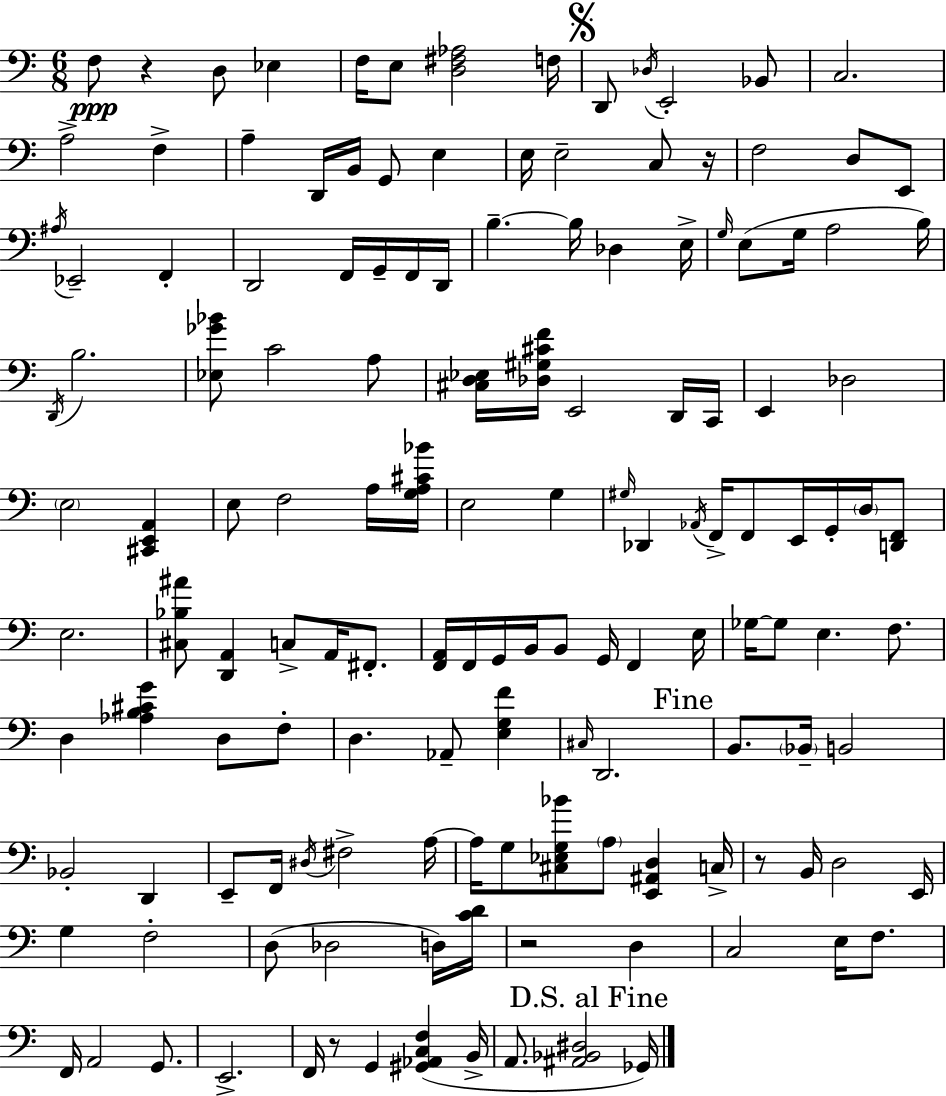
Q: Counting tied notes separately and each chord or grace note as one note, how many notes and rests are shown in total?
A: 143